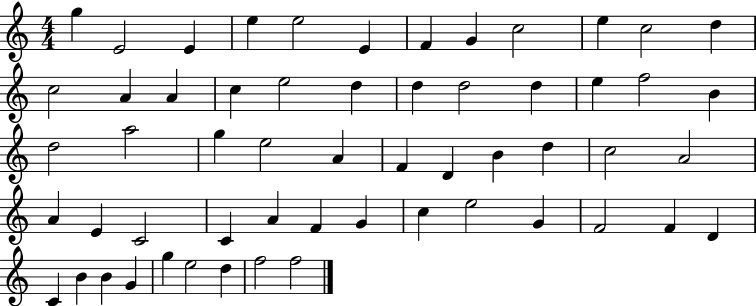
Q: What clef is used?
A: treble